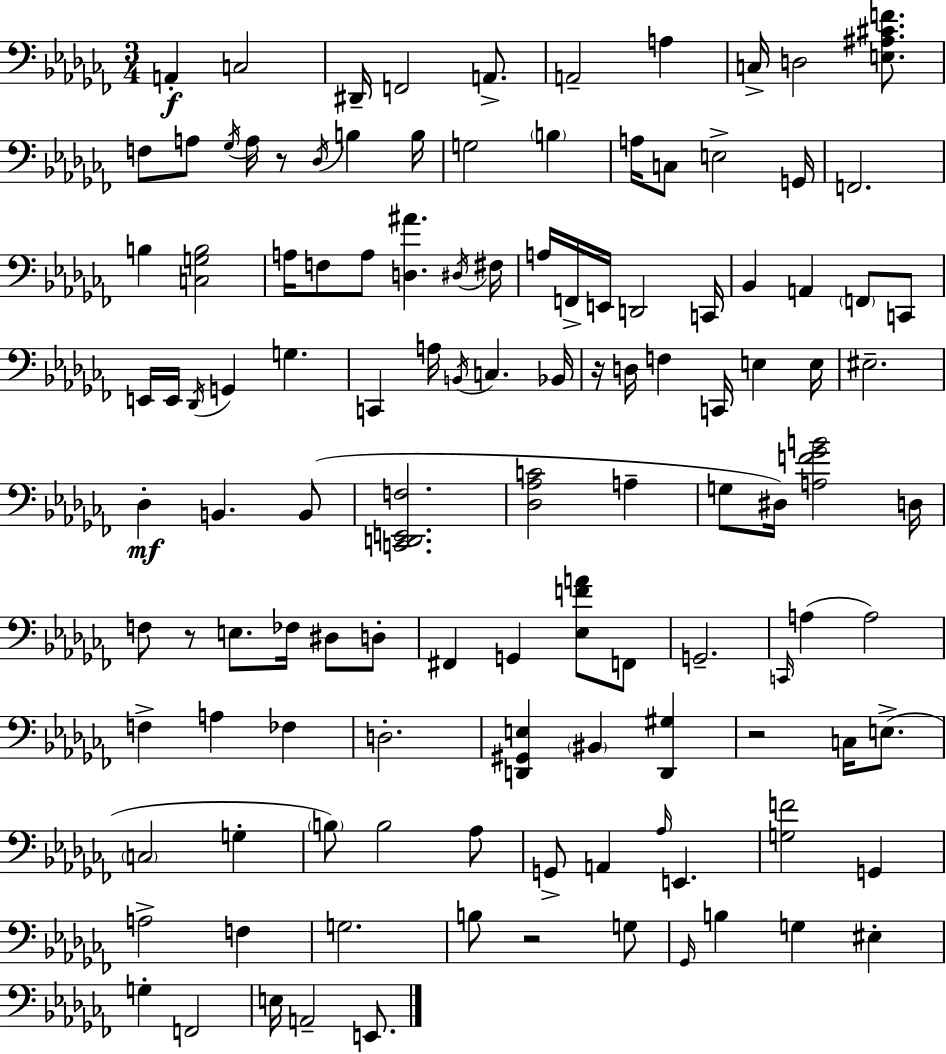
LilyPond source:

{
  \clef bass
  \numericTimeSignature
  \time 3/4
  \key aes \minor
  a,4-.\f c2 | dis,16-- f,2 a,8.-> | a,2-- a4 | c16-> d2 <e ais cis' f'>8. | \break f8 a8 \acciaccatura { ges16 } a16 r8 \acciaccatura { des16 } b4 b16 | g2 \parenthesize b4 | a16 c8 e2-> g,16 | f,2. | \break b4 <c g b>2 | a16 f8 a8 <d ais'>4. \acciaccatura { dis16 } fis16 | a16 f,16-> e,16 d,2 c,16 | bes,4 a,4 \parenthesize f,8 c,8 | \break e,16 e,16 \acciaccatura { des,16 } g,4 g4. | c,4 a16 \acciaccatura { b,16 } c4. bes,16 | r16 d16 f4 c,16 e4 e16 | eis2.-- | \break des4-.\mf b,4. b,8( | <c, d, e, f>2. | <des aes c'>2 a4-- | g8 dis16) <a f' ges' b'>2 d16 | \break f8 r8 e8. fes16 dis8 d8-. | fis,4 g,4 <ees f' a'>8 f,8 | g,2.-- | \grace { c,16 }( a4 a2) | \break f4-> a4 fes4 | d2.-. | <d, gis, e>4 \parenthesize bis,4 <d, gis>4 | r2 c16 e8.->( | \break \parenthesize c2 g4-. | \parenthesize b8) b2 aes8 | g,8-> a,4 \grace { aes16 } e,4. | <g f'>2 g,4 | \break a2-> f4 | g2. | b8 r2 g8 | \grace { ges,16 } b4 g4 eis4-. | \break g4-. f,2 | e16 a,2-- e,8. | \bar "|."
}